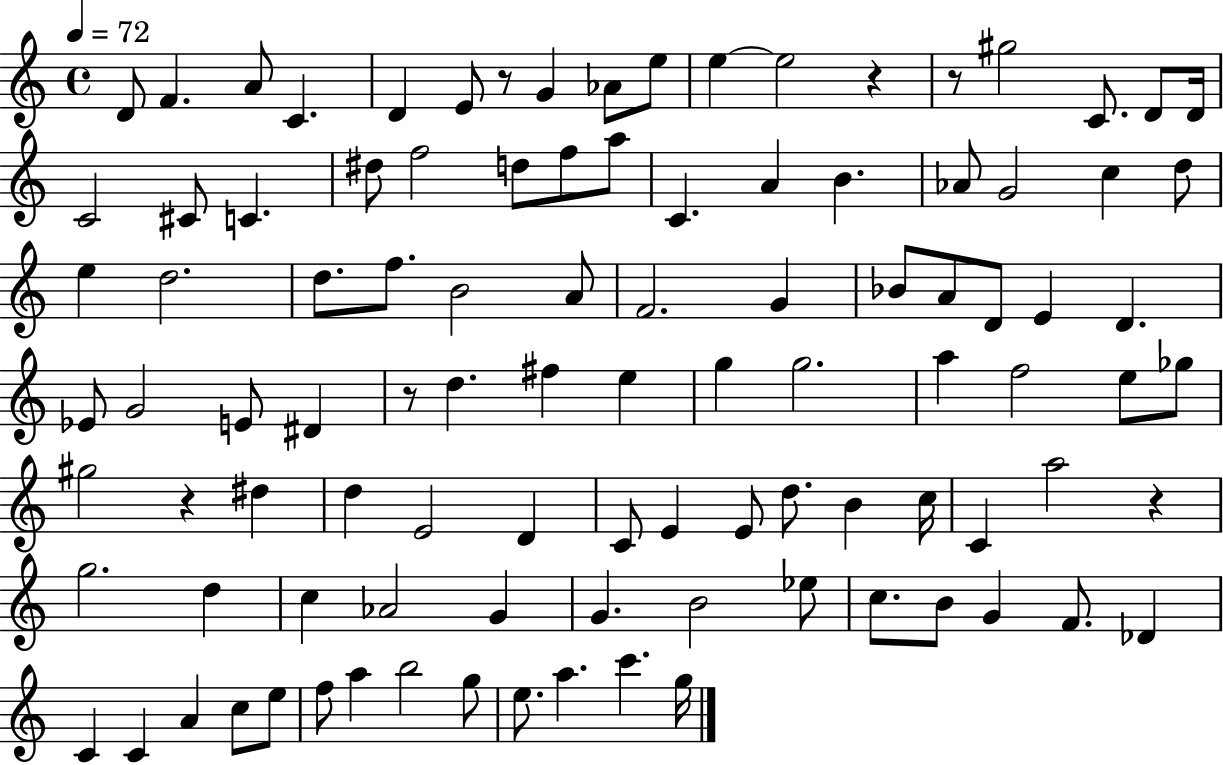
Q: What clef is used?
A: treble